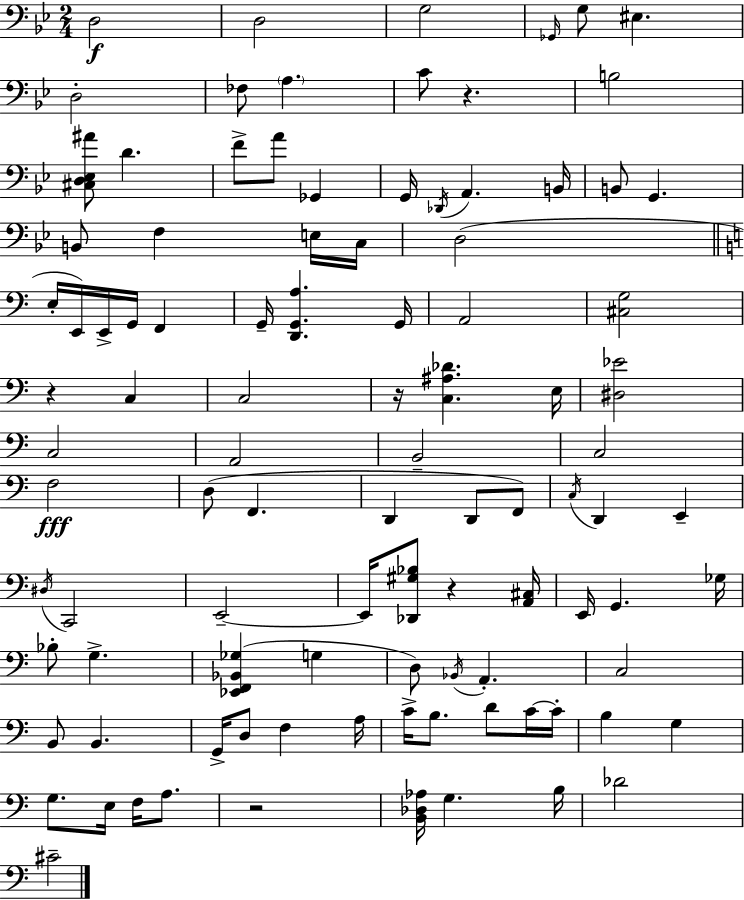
{
  \clef bass
  \numericTimeSignature
  \time 2/4
  \key bes \major
  d2\f | d2 | g2 | \grace { ges,16 } g8 eis4. | \break d2-. | fes8 \parenthesize a4. | c'8 r4. | b2 | \break <cis d ees ais'>8 d'4. | f'8-> a'8 ges,4 | g,16 \acciaccatura { des,16 } a,4. b,16 | b,8 g,4. | \break b,8 f4 e16 c16 | d2( | \bar "||" \break \key c \major e16-. e,16) e,16-> g,16 f,4 | g,16-- <d, g, a>4. g,16 | a,2 | <cis g>2 | \break r4 c4 | c2 | r16 <c ais des'>4. e16 | <dis ees'>2 | \break c2 | a,2 | b,2-- | c2 | \break f2\fff | d8( f,4. | d,4 d,8 f,8) | \acciaccatura { c16 } d,4 e,4-- | \break \acciaccatura { dis16 } c,2 | e,2--~ | e,16 <des, gis bes>8 r4 <a, cis>16 | e,16 g,4. ges16 | \break bes8-. g4.-> | <ees, f, bes, ges>4( g4 | d8) \acciaccatura { bes,16 } a,4.-. | c2 | \break b,8 b,4. | g,16-> d8 f4 a16 | c'16-> b8. d'8 c'16~ c'16-. | b4 g4 | \break g8. e16 f16 a8. | r2 | <b, des aes>16 g4. b16 | des'2 | \break cis'2-- | \bar "|."
}